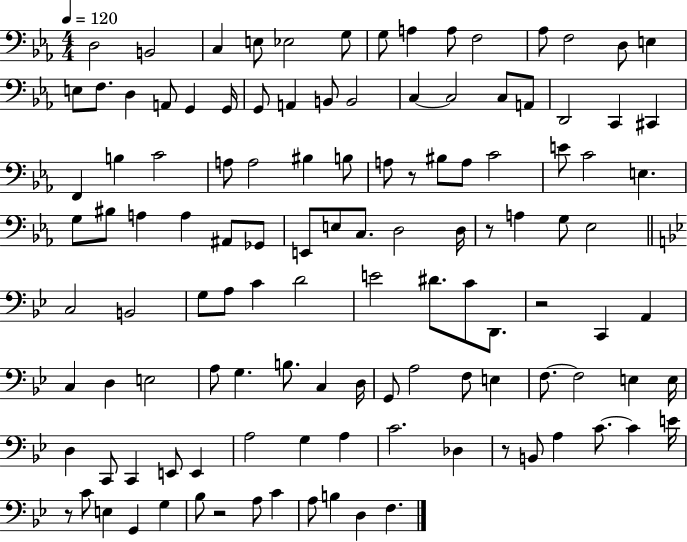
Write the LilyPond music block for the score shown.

{
  \clef bass
  \numericTimeSignature
  \time 4/4
  \key ees \major
  \tempo 4 = 120
  d2 b,2 | c4 e8 ees2 g8 | g8 a4 a8 f2 | aes8 f2 d8 e4 | \break e8 f8. d4 a,8 g,4 g,16 | g,8 a,4 b,8 b,2 | c4~ c2 c8 a,8 | d,2 c,4 cis,4 | \break f,4 b4 c'2 | a8 a2 bis4 b8 | a8 r8 bis8 a8 c'2 | e'8 c'2 e4. | \break g8 bis8 a4 a4 ais,8 ges,8 | e,8 e8 c8. d2 d16 | r8 a4 g8 ees2 | \bar "||" \break \key g \minor c2 b,2 | g8 a8 c'4 d'2 | e'2 dis'8. c'8 d,8. | r2 c,4 a,4 | \break c4 d4 e2 | a8 g4. b8. c4 d16 | g,8 a2 f8 e4 | f8.~ f2 e4 e16 | \break d4 c,8 c,4 e,8 e,4 | a2 g4 a4 | c'2. des4 | r8 b,8 a4 c'8.~ c'4 e'16 | \break r8 c'8 e4 g,4 g4 | bes8 r2 a8 c'4 | a8 b4 d4 f4. | \bar "|."
}